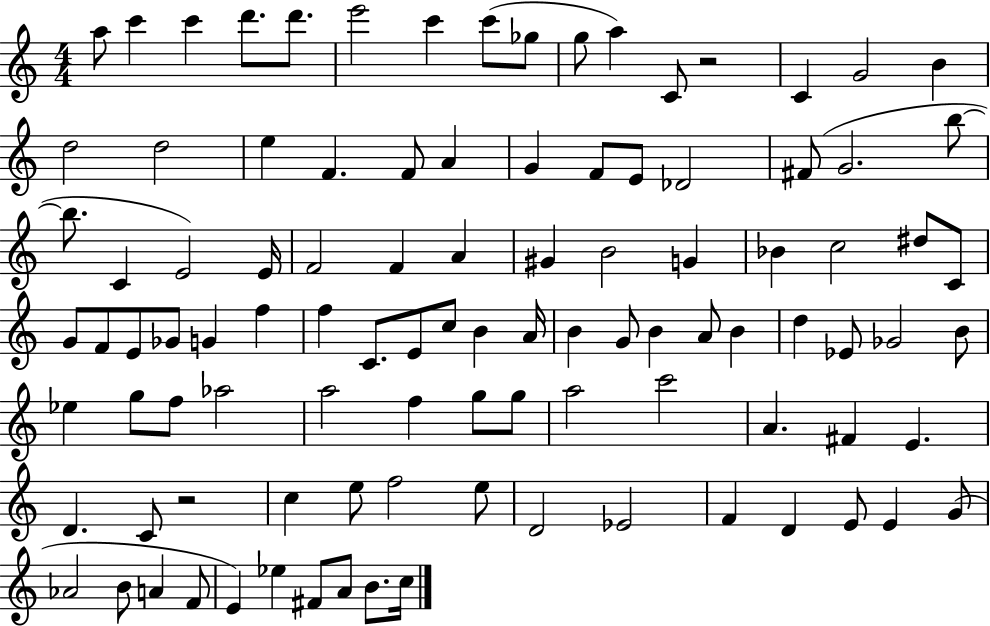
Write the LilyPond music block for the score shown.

{
  \clef treble
  \numericTimeSignature
  \time 4/4
  \key c \major
  a''8 c'''4 c'''4 d'''8. d'''8. | e'''2 c'''4 c'''8( ges''8 | g''8 a''4) c'8 r2 | c'4 g'2 b'4 | \break d''2 d''2 | e''4 f'4. f'8 a'4 | g'4 f'8 e'8 des'2 | fis'8( g'2. b''8~ | \break b''8. c'4 e'2) e'16 | f'2 f'4 a'4 | gis'4 b'2 g'4 | bes'4 c''2 dis''8 c'8 | \break g'8 f'8 e'8 ges'8 g'4 f''4 | f''4 c'8. e'8 c''8 b'4 a'16 | b'4 g'8 b'4 a'8 b'4 | d''4 ees'8 ges'2 b'8 | \break ees''4 g''8 f''8 aes''2 | a''2 f''4 g''8 g''8 | a''2 c'''2 | a'4. fis'4 e'4. | \break d'4. c'8 r2 | c''4 e''8 f''2 e''8 | d'2 ees'2 | f'4 d'4 e'8 e'4 g'8( | \break aes'2 b'8 a'4 f'8 | e'4) ees''4 fis'8 a'8 b'8. c''16 | \bar "|."
}